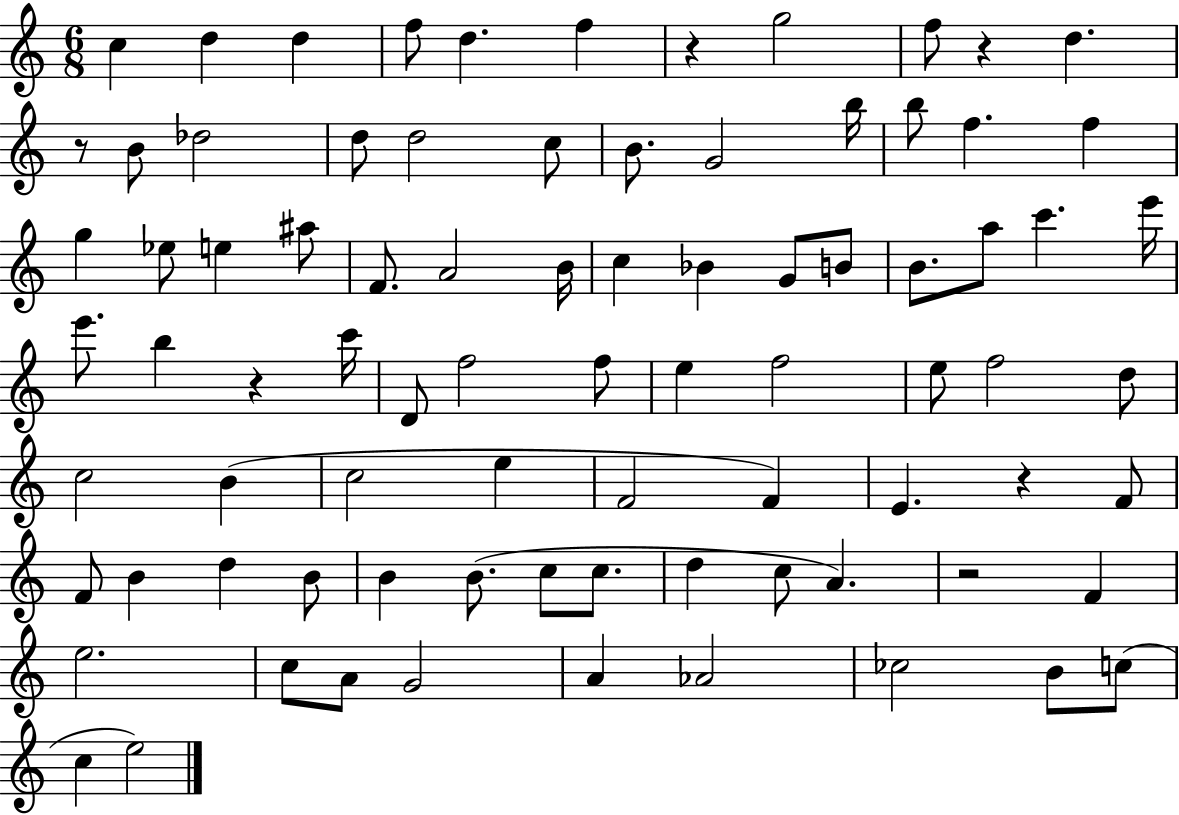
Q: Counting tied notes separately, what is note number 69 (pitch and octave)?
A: A4